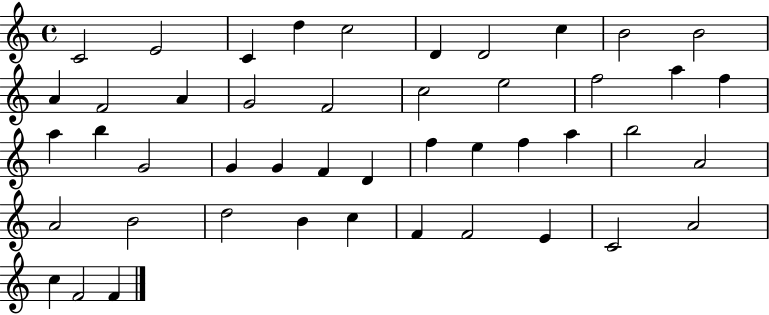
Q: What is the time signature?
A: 4/4